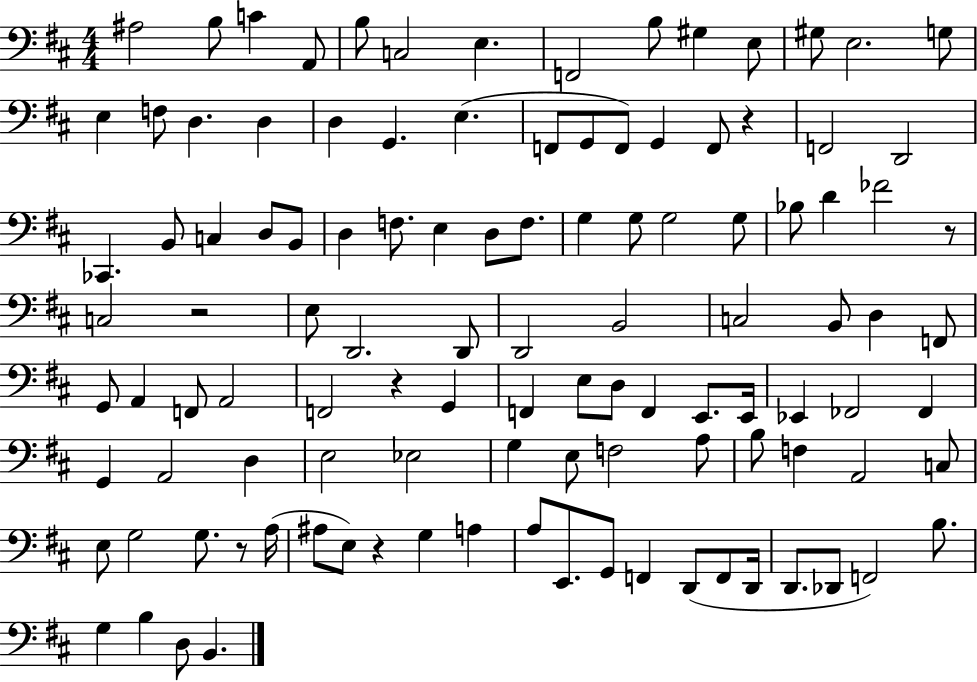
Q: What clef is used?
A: bass